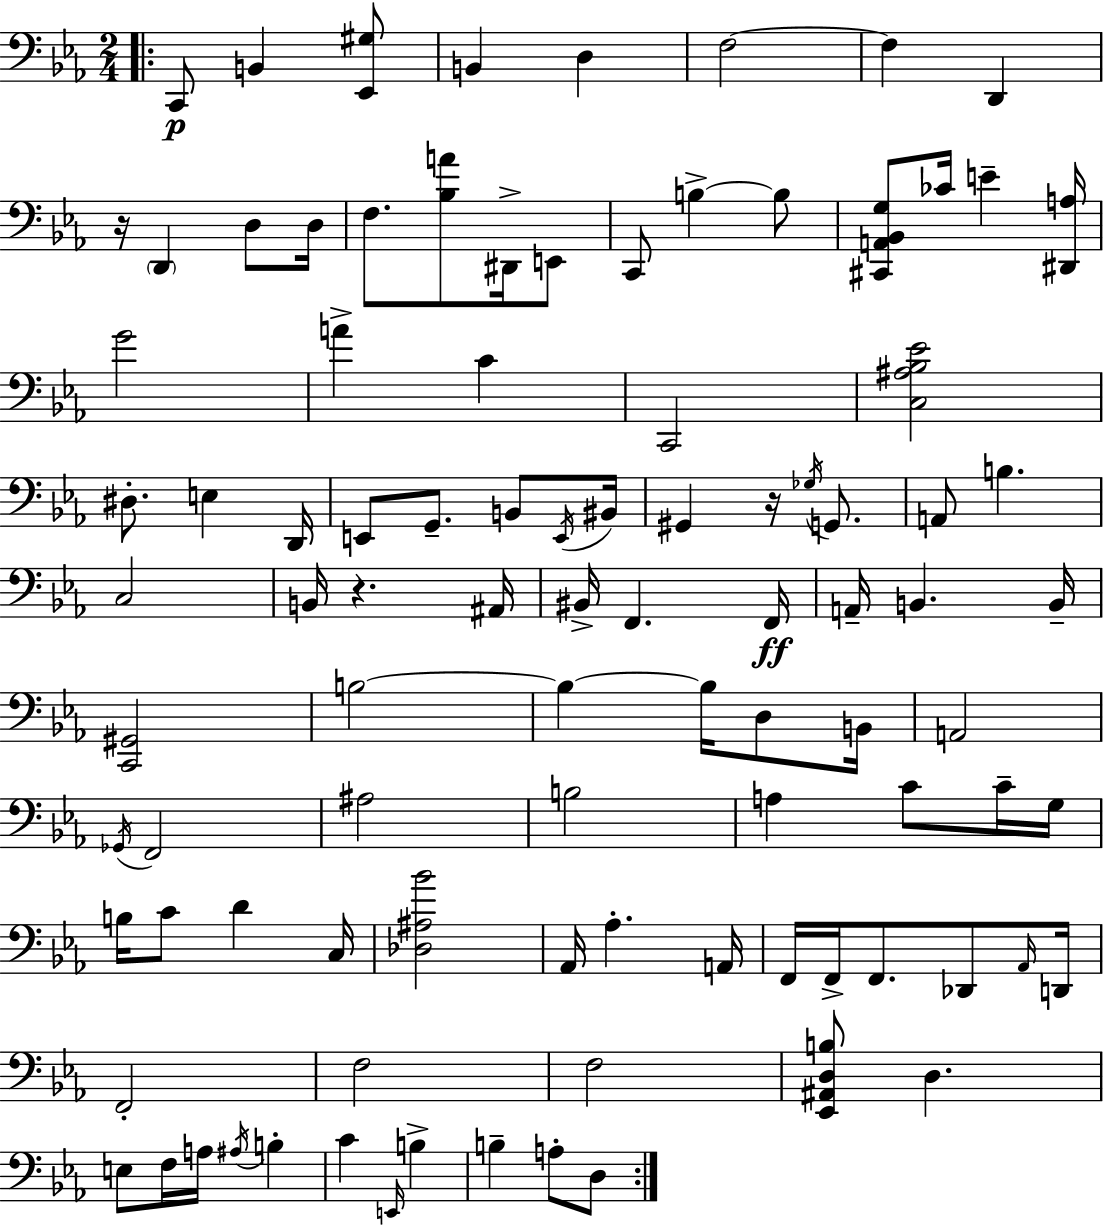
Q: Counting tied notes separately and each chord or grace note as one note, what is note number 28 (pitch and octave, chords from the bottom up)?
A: D#3